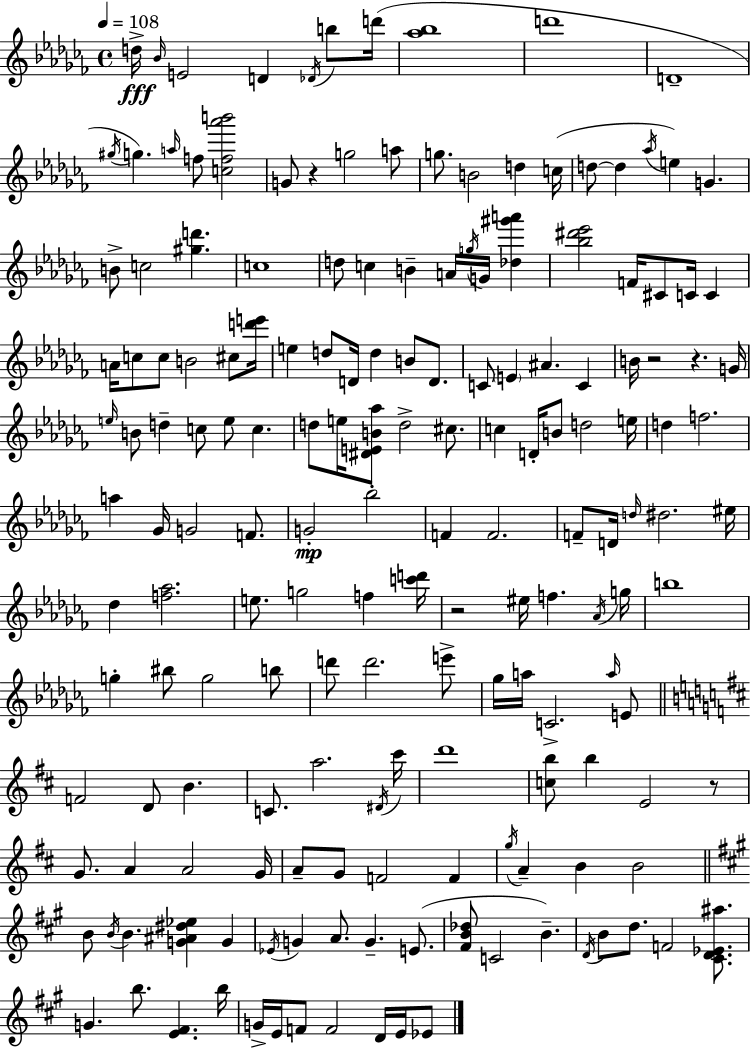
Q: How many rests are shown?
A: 5